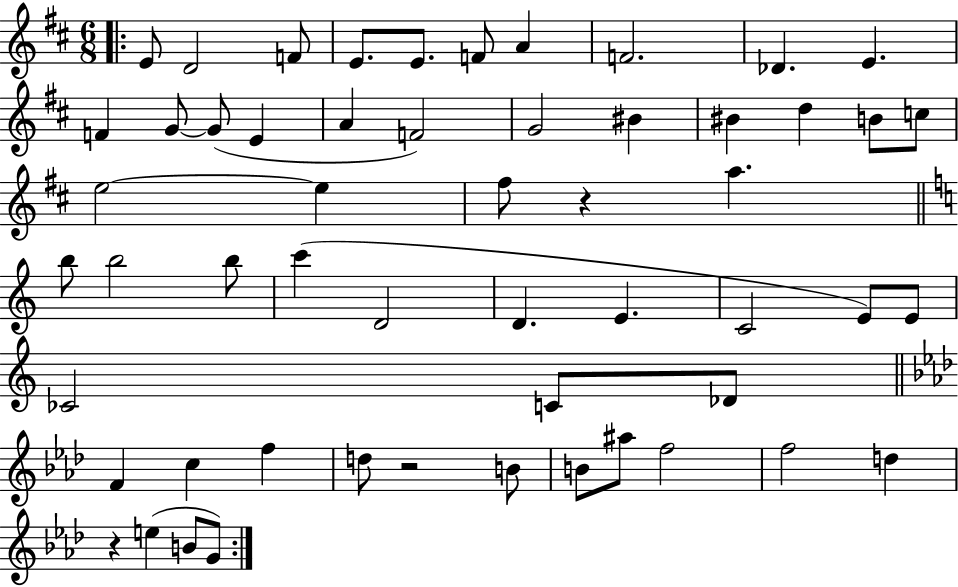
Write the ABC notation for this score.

X:1
T:
M:6/8
L:1/8
K:D
|: E D4 =F | E3/2 E3/2 =F A2 | =F6 | _D3 E3 |
=F2 G- (G E2 | A2 =F4) | G4 ^B2 | ^B2 d2 =B =c |
e4- e2 | f z2 a3 ||
K:C
b b4 b | (c'2 D4 | D3 E3 | C4 E) E |
_C4 =C _D ||
K:Ab
F2 c2 f2 | =d z4 =B | =B ^a f4 | f4 =d2 |
z2 (=e2 =B G) :|